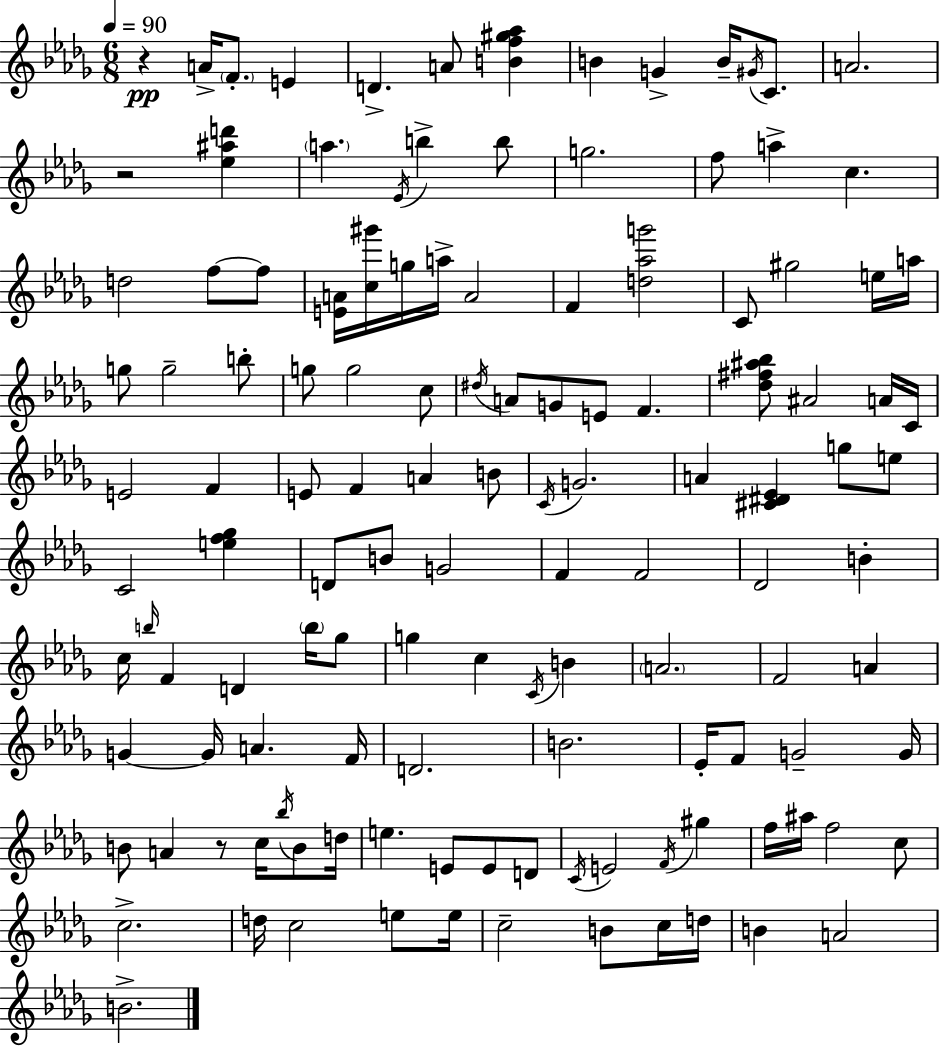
R/q A4/s F4/e. E4/q D4/q. A4/e [B4,F5,G#5,Ab5]/q B4/q G4/q B4/s {G#4/s} C4/e. A4/h. R/h [Eb5,A#5,D6]/q A5/q. {Eb4/s} B5/q B5/e G5/h. F5/e A5/q C5/q. D5/h F5/e F5/e [E4,A4]/s [C5,G#6]/s G5/s A5/s A4/h F4/q [D5,Ab5,G6]/h C4/e G#5/h E5/s A5/s G5/e G5/h B5/e G5/e G5/h C5/e {D#5/s} A4/e G4/e E4/e F4/q. [Db5,F#5,A#5,Bb5]/e A#4/h A4/s C4/s E4/h F4/q E4/e F4/q A4/q B4/e {C4/s} G4/h. A4/q [C#4,D#4,Eb4]/q G5/e E5/e C4/h [E5,F5,Gb5]/q D4/e B4/e G4/h F4/q F4/h Db4/h B4/q C5/s {B5/s} F4/q D4/q B5/s Gb5/e G5/q C5/q {C4/s} B4/q A4/h. F4/h A4/q G4/q G4/s A4/q. F4/s D4/h. B4/h. Eb4/s F4/e G4/h G4/s B4/e A4/q R/e C5/s {Bb5/s} B4/e D5/s E5/q. E4/e E4/e D4/e {C4/s} E4/h {F4/s} G#5/q F5/s A#5/s F5/h C5/e C5/h. D5/s C5/h E5/e E5/s C5/h B4/e C5/s D5/s B4/q A4/h B4/h.